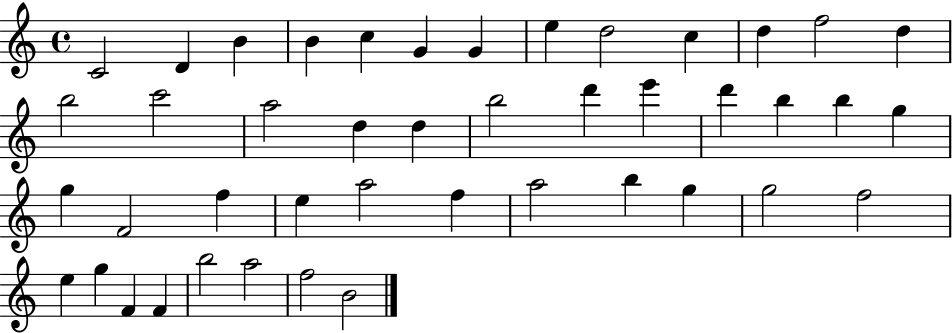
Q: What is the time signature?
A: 4/4